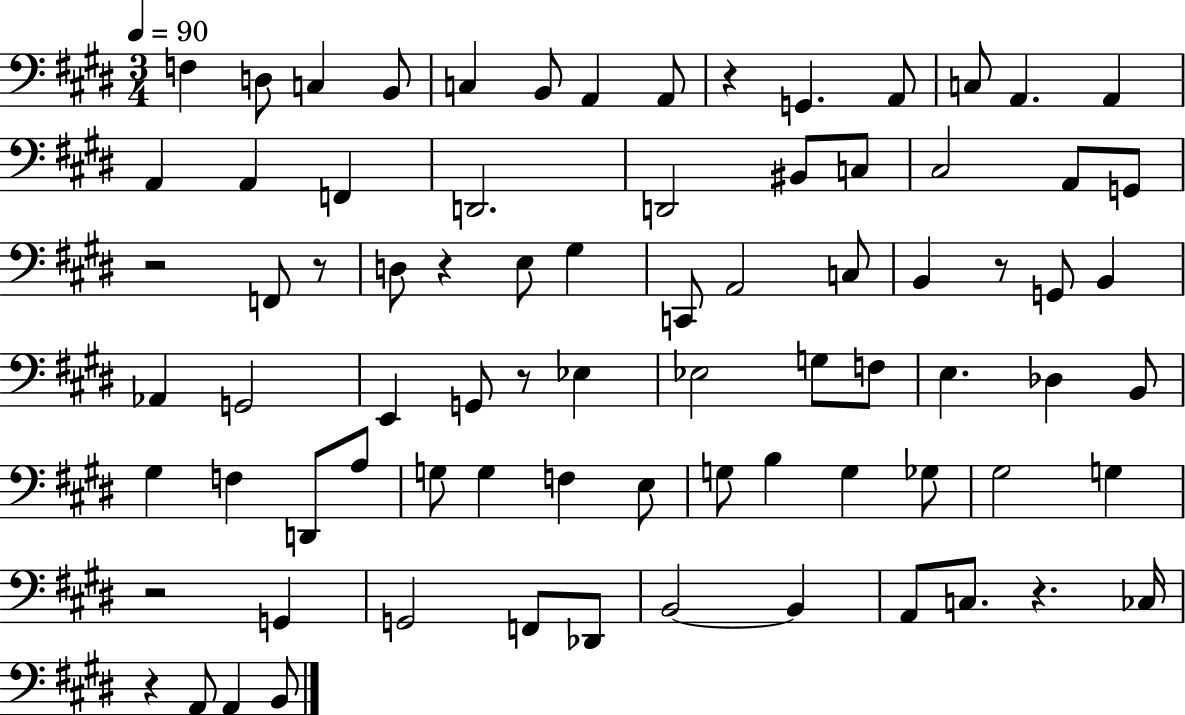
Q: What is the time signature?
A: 3/4